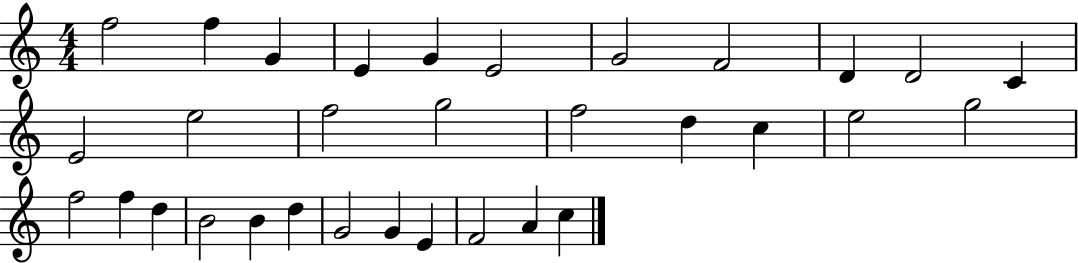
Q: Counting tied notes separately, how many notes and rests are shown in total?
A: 32